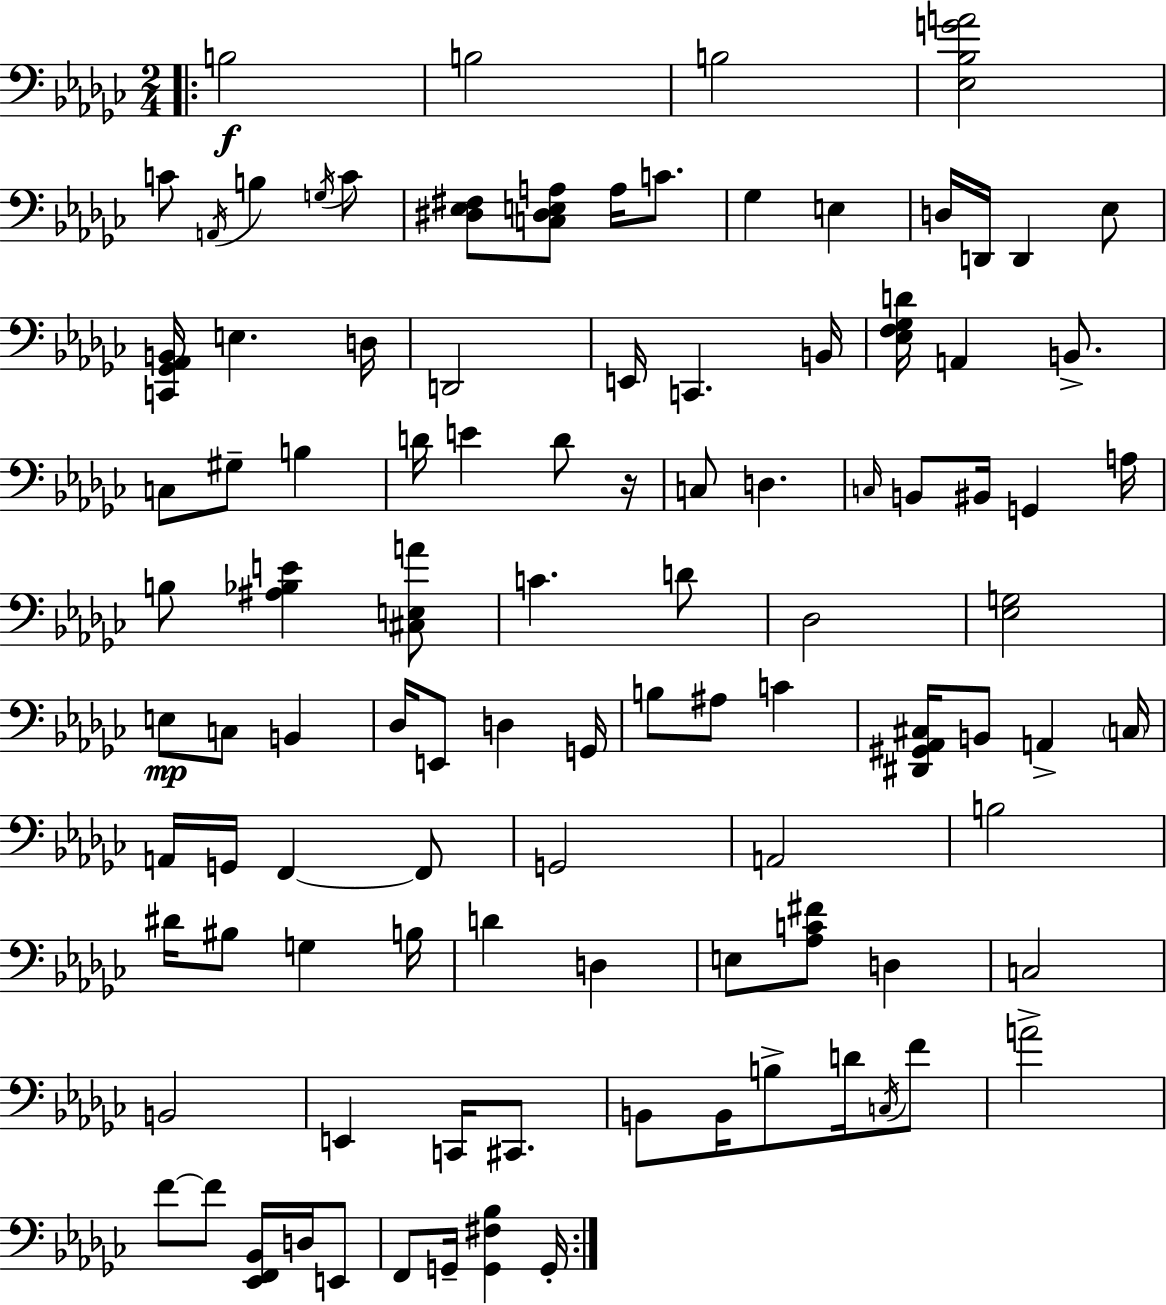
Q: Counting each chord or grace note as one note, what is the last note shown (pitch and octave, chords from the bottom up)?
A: G2